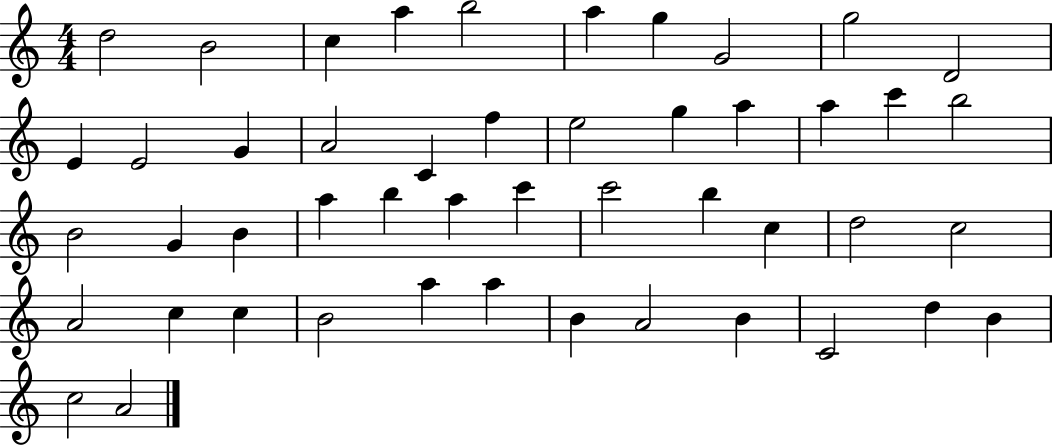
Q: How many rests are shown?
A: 0